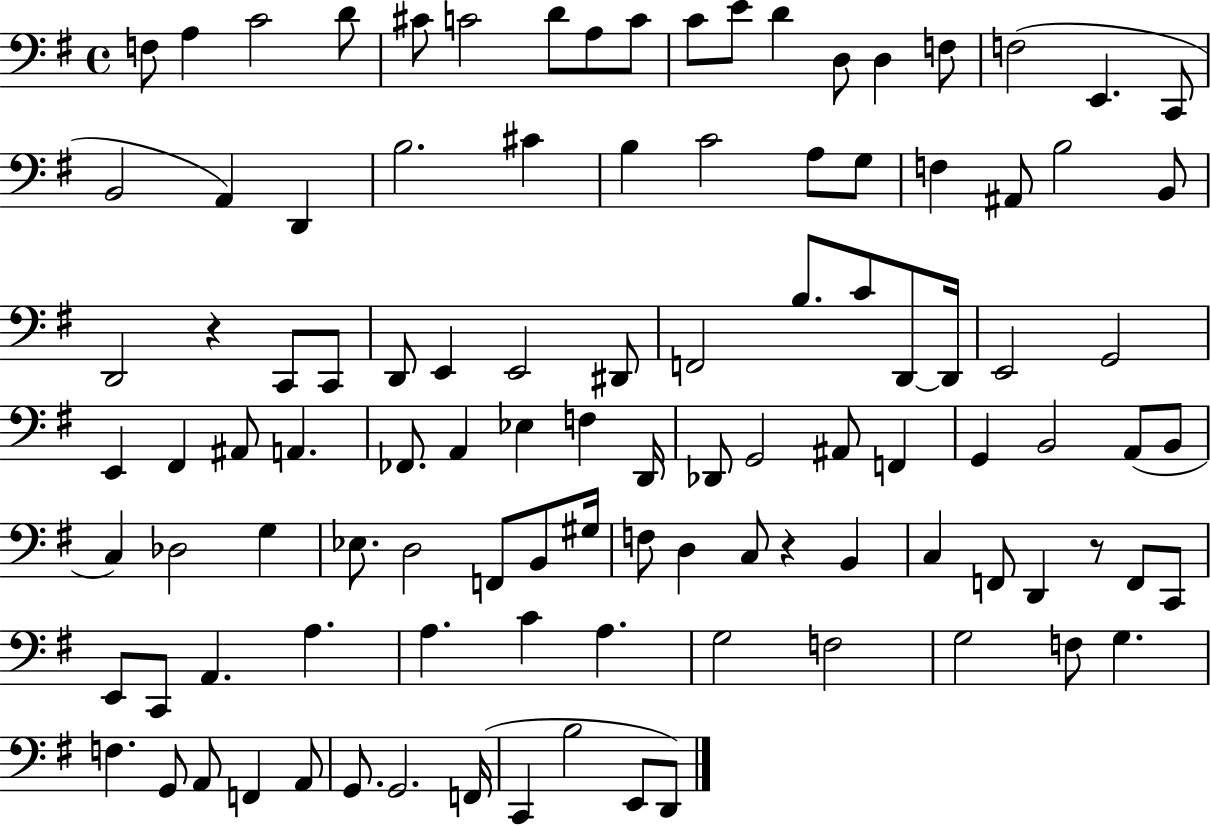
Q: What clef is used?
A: bass